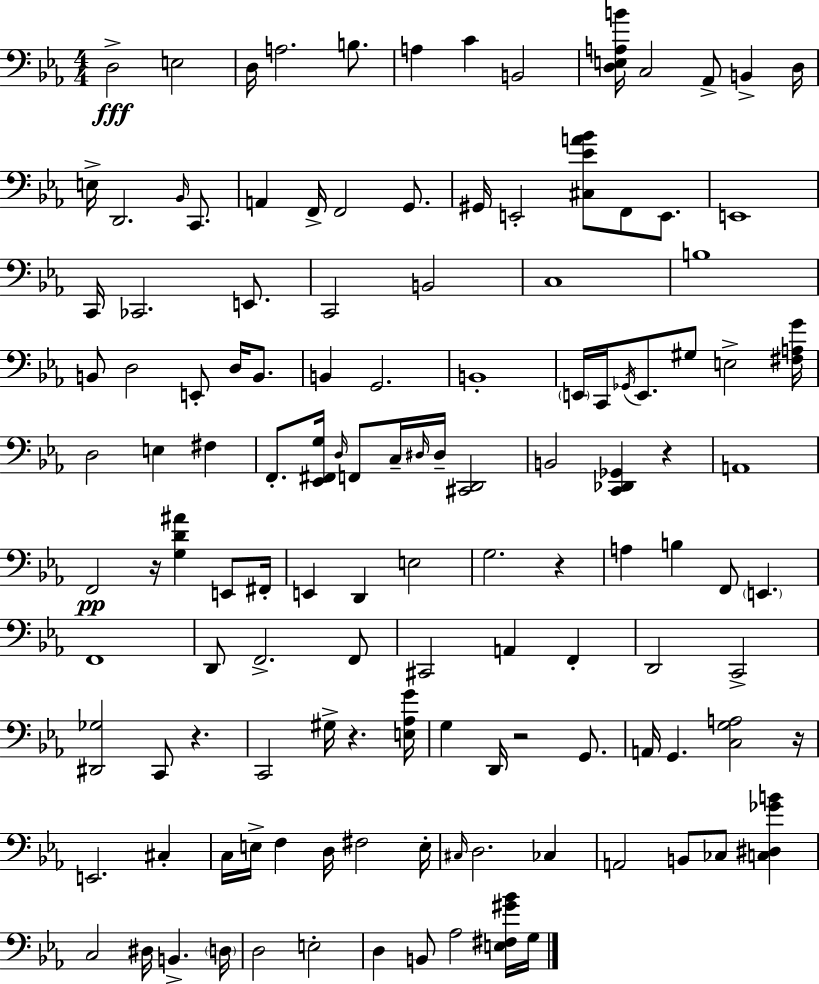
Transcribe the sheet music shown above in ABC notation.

X:1
T:
M:4/4
L:1/8
K:Eb clef=bass
!fff!!accent!D,4 =E,4 | D,/2 =A,6 =B,3/2 | =A,2 C2 =B,,4 | [D,=E,=A,=B]/2 C,4 !accent!_A,, !accent!=B,,2 D,/2 |
!accent!=E,/2 D,,6 {B,,/2} C,,3/2 | =A,,2 !accent!F,,/2 F,,4 G,,3/2 | ^G,,/2 .=E,,4 [^C,_E=AB] F,, =E,,3/2 | =E,,8 |
C,,/2 _C,,6 =E,,3/2 | C,,4 =B,,4 | C,8 | =B,8 |
=B,, D,4 .=E,, D,/2 =B,,3/2 | =B,,2 G,,6 | .=B,,8 | =E,,/2 C,,/2 {/_G,,/2} =E,,3/2 ^G, !accent!=E,4 [^F,=A,=G]/2 |
D,4 =E,2 ^F,2 | .F,,3/2 [E,,^F,,G,]/2 {D,/2} =F,, !tenuto!C,/2 {^D,/2} !tenuto!^D,/2 [^C,,=D,,]4 | =B,,4 [C,,_D,,_G,,]2 z2 | =A,,8 |
!pp!F,,4 z/2 [G,D^A]2 =E,, .^F,,/2 | =E,,2 D,,2 =E,4 | G,6 z2 | =A,2 =B,2 F,, =E,,3 |
F,,8 | D,, !accent!F,,6 F,, | ^C,,4 =A,,2 .F,,2 | D,,4 !accent!C,,4 |
[^D,,_G,]4 C,, z3 | C,,4 !accent!^G,/2 z3 [=E,A,=G]/2 | G,2 D,,/2 z4 G,,3/2 | =A,,/2 G,,3 [C,G,=A,]4 z/2 |
=E,,6 .^C,2 | C,/2 !accent!=E,/2 F,2 D,/2 ^F,4 .=E,/2 | {^C,/2} D,6 _C,2 | =A,,4 =B,, _C, [=C,^D,_G=B]2 |
C,4 ^D,/2 !accent!=B,,3 =D,/2 | D,4 .=E,4 | D,2 =B,, A,4 [=E,^F,^G_B]/2 =G,/2 |]